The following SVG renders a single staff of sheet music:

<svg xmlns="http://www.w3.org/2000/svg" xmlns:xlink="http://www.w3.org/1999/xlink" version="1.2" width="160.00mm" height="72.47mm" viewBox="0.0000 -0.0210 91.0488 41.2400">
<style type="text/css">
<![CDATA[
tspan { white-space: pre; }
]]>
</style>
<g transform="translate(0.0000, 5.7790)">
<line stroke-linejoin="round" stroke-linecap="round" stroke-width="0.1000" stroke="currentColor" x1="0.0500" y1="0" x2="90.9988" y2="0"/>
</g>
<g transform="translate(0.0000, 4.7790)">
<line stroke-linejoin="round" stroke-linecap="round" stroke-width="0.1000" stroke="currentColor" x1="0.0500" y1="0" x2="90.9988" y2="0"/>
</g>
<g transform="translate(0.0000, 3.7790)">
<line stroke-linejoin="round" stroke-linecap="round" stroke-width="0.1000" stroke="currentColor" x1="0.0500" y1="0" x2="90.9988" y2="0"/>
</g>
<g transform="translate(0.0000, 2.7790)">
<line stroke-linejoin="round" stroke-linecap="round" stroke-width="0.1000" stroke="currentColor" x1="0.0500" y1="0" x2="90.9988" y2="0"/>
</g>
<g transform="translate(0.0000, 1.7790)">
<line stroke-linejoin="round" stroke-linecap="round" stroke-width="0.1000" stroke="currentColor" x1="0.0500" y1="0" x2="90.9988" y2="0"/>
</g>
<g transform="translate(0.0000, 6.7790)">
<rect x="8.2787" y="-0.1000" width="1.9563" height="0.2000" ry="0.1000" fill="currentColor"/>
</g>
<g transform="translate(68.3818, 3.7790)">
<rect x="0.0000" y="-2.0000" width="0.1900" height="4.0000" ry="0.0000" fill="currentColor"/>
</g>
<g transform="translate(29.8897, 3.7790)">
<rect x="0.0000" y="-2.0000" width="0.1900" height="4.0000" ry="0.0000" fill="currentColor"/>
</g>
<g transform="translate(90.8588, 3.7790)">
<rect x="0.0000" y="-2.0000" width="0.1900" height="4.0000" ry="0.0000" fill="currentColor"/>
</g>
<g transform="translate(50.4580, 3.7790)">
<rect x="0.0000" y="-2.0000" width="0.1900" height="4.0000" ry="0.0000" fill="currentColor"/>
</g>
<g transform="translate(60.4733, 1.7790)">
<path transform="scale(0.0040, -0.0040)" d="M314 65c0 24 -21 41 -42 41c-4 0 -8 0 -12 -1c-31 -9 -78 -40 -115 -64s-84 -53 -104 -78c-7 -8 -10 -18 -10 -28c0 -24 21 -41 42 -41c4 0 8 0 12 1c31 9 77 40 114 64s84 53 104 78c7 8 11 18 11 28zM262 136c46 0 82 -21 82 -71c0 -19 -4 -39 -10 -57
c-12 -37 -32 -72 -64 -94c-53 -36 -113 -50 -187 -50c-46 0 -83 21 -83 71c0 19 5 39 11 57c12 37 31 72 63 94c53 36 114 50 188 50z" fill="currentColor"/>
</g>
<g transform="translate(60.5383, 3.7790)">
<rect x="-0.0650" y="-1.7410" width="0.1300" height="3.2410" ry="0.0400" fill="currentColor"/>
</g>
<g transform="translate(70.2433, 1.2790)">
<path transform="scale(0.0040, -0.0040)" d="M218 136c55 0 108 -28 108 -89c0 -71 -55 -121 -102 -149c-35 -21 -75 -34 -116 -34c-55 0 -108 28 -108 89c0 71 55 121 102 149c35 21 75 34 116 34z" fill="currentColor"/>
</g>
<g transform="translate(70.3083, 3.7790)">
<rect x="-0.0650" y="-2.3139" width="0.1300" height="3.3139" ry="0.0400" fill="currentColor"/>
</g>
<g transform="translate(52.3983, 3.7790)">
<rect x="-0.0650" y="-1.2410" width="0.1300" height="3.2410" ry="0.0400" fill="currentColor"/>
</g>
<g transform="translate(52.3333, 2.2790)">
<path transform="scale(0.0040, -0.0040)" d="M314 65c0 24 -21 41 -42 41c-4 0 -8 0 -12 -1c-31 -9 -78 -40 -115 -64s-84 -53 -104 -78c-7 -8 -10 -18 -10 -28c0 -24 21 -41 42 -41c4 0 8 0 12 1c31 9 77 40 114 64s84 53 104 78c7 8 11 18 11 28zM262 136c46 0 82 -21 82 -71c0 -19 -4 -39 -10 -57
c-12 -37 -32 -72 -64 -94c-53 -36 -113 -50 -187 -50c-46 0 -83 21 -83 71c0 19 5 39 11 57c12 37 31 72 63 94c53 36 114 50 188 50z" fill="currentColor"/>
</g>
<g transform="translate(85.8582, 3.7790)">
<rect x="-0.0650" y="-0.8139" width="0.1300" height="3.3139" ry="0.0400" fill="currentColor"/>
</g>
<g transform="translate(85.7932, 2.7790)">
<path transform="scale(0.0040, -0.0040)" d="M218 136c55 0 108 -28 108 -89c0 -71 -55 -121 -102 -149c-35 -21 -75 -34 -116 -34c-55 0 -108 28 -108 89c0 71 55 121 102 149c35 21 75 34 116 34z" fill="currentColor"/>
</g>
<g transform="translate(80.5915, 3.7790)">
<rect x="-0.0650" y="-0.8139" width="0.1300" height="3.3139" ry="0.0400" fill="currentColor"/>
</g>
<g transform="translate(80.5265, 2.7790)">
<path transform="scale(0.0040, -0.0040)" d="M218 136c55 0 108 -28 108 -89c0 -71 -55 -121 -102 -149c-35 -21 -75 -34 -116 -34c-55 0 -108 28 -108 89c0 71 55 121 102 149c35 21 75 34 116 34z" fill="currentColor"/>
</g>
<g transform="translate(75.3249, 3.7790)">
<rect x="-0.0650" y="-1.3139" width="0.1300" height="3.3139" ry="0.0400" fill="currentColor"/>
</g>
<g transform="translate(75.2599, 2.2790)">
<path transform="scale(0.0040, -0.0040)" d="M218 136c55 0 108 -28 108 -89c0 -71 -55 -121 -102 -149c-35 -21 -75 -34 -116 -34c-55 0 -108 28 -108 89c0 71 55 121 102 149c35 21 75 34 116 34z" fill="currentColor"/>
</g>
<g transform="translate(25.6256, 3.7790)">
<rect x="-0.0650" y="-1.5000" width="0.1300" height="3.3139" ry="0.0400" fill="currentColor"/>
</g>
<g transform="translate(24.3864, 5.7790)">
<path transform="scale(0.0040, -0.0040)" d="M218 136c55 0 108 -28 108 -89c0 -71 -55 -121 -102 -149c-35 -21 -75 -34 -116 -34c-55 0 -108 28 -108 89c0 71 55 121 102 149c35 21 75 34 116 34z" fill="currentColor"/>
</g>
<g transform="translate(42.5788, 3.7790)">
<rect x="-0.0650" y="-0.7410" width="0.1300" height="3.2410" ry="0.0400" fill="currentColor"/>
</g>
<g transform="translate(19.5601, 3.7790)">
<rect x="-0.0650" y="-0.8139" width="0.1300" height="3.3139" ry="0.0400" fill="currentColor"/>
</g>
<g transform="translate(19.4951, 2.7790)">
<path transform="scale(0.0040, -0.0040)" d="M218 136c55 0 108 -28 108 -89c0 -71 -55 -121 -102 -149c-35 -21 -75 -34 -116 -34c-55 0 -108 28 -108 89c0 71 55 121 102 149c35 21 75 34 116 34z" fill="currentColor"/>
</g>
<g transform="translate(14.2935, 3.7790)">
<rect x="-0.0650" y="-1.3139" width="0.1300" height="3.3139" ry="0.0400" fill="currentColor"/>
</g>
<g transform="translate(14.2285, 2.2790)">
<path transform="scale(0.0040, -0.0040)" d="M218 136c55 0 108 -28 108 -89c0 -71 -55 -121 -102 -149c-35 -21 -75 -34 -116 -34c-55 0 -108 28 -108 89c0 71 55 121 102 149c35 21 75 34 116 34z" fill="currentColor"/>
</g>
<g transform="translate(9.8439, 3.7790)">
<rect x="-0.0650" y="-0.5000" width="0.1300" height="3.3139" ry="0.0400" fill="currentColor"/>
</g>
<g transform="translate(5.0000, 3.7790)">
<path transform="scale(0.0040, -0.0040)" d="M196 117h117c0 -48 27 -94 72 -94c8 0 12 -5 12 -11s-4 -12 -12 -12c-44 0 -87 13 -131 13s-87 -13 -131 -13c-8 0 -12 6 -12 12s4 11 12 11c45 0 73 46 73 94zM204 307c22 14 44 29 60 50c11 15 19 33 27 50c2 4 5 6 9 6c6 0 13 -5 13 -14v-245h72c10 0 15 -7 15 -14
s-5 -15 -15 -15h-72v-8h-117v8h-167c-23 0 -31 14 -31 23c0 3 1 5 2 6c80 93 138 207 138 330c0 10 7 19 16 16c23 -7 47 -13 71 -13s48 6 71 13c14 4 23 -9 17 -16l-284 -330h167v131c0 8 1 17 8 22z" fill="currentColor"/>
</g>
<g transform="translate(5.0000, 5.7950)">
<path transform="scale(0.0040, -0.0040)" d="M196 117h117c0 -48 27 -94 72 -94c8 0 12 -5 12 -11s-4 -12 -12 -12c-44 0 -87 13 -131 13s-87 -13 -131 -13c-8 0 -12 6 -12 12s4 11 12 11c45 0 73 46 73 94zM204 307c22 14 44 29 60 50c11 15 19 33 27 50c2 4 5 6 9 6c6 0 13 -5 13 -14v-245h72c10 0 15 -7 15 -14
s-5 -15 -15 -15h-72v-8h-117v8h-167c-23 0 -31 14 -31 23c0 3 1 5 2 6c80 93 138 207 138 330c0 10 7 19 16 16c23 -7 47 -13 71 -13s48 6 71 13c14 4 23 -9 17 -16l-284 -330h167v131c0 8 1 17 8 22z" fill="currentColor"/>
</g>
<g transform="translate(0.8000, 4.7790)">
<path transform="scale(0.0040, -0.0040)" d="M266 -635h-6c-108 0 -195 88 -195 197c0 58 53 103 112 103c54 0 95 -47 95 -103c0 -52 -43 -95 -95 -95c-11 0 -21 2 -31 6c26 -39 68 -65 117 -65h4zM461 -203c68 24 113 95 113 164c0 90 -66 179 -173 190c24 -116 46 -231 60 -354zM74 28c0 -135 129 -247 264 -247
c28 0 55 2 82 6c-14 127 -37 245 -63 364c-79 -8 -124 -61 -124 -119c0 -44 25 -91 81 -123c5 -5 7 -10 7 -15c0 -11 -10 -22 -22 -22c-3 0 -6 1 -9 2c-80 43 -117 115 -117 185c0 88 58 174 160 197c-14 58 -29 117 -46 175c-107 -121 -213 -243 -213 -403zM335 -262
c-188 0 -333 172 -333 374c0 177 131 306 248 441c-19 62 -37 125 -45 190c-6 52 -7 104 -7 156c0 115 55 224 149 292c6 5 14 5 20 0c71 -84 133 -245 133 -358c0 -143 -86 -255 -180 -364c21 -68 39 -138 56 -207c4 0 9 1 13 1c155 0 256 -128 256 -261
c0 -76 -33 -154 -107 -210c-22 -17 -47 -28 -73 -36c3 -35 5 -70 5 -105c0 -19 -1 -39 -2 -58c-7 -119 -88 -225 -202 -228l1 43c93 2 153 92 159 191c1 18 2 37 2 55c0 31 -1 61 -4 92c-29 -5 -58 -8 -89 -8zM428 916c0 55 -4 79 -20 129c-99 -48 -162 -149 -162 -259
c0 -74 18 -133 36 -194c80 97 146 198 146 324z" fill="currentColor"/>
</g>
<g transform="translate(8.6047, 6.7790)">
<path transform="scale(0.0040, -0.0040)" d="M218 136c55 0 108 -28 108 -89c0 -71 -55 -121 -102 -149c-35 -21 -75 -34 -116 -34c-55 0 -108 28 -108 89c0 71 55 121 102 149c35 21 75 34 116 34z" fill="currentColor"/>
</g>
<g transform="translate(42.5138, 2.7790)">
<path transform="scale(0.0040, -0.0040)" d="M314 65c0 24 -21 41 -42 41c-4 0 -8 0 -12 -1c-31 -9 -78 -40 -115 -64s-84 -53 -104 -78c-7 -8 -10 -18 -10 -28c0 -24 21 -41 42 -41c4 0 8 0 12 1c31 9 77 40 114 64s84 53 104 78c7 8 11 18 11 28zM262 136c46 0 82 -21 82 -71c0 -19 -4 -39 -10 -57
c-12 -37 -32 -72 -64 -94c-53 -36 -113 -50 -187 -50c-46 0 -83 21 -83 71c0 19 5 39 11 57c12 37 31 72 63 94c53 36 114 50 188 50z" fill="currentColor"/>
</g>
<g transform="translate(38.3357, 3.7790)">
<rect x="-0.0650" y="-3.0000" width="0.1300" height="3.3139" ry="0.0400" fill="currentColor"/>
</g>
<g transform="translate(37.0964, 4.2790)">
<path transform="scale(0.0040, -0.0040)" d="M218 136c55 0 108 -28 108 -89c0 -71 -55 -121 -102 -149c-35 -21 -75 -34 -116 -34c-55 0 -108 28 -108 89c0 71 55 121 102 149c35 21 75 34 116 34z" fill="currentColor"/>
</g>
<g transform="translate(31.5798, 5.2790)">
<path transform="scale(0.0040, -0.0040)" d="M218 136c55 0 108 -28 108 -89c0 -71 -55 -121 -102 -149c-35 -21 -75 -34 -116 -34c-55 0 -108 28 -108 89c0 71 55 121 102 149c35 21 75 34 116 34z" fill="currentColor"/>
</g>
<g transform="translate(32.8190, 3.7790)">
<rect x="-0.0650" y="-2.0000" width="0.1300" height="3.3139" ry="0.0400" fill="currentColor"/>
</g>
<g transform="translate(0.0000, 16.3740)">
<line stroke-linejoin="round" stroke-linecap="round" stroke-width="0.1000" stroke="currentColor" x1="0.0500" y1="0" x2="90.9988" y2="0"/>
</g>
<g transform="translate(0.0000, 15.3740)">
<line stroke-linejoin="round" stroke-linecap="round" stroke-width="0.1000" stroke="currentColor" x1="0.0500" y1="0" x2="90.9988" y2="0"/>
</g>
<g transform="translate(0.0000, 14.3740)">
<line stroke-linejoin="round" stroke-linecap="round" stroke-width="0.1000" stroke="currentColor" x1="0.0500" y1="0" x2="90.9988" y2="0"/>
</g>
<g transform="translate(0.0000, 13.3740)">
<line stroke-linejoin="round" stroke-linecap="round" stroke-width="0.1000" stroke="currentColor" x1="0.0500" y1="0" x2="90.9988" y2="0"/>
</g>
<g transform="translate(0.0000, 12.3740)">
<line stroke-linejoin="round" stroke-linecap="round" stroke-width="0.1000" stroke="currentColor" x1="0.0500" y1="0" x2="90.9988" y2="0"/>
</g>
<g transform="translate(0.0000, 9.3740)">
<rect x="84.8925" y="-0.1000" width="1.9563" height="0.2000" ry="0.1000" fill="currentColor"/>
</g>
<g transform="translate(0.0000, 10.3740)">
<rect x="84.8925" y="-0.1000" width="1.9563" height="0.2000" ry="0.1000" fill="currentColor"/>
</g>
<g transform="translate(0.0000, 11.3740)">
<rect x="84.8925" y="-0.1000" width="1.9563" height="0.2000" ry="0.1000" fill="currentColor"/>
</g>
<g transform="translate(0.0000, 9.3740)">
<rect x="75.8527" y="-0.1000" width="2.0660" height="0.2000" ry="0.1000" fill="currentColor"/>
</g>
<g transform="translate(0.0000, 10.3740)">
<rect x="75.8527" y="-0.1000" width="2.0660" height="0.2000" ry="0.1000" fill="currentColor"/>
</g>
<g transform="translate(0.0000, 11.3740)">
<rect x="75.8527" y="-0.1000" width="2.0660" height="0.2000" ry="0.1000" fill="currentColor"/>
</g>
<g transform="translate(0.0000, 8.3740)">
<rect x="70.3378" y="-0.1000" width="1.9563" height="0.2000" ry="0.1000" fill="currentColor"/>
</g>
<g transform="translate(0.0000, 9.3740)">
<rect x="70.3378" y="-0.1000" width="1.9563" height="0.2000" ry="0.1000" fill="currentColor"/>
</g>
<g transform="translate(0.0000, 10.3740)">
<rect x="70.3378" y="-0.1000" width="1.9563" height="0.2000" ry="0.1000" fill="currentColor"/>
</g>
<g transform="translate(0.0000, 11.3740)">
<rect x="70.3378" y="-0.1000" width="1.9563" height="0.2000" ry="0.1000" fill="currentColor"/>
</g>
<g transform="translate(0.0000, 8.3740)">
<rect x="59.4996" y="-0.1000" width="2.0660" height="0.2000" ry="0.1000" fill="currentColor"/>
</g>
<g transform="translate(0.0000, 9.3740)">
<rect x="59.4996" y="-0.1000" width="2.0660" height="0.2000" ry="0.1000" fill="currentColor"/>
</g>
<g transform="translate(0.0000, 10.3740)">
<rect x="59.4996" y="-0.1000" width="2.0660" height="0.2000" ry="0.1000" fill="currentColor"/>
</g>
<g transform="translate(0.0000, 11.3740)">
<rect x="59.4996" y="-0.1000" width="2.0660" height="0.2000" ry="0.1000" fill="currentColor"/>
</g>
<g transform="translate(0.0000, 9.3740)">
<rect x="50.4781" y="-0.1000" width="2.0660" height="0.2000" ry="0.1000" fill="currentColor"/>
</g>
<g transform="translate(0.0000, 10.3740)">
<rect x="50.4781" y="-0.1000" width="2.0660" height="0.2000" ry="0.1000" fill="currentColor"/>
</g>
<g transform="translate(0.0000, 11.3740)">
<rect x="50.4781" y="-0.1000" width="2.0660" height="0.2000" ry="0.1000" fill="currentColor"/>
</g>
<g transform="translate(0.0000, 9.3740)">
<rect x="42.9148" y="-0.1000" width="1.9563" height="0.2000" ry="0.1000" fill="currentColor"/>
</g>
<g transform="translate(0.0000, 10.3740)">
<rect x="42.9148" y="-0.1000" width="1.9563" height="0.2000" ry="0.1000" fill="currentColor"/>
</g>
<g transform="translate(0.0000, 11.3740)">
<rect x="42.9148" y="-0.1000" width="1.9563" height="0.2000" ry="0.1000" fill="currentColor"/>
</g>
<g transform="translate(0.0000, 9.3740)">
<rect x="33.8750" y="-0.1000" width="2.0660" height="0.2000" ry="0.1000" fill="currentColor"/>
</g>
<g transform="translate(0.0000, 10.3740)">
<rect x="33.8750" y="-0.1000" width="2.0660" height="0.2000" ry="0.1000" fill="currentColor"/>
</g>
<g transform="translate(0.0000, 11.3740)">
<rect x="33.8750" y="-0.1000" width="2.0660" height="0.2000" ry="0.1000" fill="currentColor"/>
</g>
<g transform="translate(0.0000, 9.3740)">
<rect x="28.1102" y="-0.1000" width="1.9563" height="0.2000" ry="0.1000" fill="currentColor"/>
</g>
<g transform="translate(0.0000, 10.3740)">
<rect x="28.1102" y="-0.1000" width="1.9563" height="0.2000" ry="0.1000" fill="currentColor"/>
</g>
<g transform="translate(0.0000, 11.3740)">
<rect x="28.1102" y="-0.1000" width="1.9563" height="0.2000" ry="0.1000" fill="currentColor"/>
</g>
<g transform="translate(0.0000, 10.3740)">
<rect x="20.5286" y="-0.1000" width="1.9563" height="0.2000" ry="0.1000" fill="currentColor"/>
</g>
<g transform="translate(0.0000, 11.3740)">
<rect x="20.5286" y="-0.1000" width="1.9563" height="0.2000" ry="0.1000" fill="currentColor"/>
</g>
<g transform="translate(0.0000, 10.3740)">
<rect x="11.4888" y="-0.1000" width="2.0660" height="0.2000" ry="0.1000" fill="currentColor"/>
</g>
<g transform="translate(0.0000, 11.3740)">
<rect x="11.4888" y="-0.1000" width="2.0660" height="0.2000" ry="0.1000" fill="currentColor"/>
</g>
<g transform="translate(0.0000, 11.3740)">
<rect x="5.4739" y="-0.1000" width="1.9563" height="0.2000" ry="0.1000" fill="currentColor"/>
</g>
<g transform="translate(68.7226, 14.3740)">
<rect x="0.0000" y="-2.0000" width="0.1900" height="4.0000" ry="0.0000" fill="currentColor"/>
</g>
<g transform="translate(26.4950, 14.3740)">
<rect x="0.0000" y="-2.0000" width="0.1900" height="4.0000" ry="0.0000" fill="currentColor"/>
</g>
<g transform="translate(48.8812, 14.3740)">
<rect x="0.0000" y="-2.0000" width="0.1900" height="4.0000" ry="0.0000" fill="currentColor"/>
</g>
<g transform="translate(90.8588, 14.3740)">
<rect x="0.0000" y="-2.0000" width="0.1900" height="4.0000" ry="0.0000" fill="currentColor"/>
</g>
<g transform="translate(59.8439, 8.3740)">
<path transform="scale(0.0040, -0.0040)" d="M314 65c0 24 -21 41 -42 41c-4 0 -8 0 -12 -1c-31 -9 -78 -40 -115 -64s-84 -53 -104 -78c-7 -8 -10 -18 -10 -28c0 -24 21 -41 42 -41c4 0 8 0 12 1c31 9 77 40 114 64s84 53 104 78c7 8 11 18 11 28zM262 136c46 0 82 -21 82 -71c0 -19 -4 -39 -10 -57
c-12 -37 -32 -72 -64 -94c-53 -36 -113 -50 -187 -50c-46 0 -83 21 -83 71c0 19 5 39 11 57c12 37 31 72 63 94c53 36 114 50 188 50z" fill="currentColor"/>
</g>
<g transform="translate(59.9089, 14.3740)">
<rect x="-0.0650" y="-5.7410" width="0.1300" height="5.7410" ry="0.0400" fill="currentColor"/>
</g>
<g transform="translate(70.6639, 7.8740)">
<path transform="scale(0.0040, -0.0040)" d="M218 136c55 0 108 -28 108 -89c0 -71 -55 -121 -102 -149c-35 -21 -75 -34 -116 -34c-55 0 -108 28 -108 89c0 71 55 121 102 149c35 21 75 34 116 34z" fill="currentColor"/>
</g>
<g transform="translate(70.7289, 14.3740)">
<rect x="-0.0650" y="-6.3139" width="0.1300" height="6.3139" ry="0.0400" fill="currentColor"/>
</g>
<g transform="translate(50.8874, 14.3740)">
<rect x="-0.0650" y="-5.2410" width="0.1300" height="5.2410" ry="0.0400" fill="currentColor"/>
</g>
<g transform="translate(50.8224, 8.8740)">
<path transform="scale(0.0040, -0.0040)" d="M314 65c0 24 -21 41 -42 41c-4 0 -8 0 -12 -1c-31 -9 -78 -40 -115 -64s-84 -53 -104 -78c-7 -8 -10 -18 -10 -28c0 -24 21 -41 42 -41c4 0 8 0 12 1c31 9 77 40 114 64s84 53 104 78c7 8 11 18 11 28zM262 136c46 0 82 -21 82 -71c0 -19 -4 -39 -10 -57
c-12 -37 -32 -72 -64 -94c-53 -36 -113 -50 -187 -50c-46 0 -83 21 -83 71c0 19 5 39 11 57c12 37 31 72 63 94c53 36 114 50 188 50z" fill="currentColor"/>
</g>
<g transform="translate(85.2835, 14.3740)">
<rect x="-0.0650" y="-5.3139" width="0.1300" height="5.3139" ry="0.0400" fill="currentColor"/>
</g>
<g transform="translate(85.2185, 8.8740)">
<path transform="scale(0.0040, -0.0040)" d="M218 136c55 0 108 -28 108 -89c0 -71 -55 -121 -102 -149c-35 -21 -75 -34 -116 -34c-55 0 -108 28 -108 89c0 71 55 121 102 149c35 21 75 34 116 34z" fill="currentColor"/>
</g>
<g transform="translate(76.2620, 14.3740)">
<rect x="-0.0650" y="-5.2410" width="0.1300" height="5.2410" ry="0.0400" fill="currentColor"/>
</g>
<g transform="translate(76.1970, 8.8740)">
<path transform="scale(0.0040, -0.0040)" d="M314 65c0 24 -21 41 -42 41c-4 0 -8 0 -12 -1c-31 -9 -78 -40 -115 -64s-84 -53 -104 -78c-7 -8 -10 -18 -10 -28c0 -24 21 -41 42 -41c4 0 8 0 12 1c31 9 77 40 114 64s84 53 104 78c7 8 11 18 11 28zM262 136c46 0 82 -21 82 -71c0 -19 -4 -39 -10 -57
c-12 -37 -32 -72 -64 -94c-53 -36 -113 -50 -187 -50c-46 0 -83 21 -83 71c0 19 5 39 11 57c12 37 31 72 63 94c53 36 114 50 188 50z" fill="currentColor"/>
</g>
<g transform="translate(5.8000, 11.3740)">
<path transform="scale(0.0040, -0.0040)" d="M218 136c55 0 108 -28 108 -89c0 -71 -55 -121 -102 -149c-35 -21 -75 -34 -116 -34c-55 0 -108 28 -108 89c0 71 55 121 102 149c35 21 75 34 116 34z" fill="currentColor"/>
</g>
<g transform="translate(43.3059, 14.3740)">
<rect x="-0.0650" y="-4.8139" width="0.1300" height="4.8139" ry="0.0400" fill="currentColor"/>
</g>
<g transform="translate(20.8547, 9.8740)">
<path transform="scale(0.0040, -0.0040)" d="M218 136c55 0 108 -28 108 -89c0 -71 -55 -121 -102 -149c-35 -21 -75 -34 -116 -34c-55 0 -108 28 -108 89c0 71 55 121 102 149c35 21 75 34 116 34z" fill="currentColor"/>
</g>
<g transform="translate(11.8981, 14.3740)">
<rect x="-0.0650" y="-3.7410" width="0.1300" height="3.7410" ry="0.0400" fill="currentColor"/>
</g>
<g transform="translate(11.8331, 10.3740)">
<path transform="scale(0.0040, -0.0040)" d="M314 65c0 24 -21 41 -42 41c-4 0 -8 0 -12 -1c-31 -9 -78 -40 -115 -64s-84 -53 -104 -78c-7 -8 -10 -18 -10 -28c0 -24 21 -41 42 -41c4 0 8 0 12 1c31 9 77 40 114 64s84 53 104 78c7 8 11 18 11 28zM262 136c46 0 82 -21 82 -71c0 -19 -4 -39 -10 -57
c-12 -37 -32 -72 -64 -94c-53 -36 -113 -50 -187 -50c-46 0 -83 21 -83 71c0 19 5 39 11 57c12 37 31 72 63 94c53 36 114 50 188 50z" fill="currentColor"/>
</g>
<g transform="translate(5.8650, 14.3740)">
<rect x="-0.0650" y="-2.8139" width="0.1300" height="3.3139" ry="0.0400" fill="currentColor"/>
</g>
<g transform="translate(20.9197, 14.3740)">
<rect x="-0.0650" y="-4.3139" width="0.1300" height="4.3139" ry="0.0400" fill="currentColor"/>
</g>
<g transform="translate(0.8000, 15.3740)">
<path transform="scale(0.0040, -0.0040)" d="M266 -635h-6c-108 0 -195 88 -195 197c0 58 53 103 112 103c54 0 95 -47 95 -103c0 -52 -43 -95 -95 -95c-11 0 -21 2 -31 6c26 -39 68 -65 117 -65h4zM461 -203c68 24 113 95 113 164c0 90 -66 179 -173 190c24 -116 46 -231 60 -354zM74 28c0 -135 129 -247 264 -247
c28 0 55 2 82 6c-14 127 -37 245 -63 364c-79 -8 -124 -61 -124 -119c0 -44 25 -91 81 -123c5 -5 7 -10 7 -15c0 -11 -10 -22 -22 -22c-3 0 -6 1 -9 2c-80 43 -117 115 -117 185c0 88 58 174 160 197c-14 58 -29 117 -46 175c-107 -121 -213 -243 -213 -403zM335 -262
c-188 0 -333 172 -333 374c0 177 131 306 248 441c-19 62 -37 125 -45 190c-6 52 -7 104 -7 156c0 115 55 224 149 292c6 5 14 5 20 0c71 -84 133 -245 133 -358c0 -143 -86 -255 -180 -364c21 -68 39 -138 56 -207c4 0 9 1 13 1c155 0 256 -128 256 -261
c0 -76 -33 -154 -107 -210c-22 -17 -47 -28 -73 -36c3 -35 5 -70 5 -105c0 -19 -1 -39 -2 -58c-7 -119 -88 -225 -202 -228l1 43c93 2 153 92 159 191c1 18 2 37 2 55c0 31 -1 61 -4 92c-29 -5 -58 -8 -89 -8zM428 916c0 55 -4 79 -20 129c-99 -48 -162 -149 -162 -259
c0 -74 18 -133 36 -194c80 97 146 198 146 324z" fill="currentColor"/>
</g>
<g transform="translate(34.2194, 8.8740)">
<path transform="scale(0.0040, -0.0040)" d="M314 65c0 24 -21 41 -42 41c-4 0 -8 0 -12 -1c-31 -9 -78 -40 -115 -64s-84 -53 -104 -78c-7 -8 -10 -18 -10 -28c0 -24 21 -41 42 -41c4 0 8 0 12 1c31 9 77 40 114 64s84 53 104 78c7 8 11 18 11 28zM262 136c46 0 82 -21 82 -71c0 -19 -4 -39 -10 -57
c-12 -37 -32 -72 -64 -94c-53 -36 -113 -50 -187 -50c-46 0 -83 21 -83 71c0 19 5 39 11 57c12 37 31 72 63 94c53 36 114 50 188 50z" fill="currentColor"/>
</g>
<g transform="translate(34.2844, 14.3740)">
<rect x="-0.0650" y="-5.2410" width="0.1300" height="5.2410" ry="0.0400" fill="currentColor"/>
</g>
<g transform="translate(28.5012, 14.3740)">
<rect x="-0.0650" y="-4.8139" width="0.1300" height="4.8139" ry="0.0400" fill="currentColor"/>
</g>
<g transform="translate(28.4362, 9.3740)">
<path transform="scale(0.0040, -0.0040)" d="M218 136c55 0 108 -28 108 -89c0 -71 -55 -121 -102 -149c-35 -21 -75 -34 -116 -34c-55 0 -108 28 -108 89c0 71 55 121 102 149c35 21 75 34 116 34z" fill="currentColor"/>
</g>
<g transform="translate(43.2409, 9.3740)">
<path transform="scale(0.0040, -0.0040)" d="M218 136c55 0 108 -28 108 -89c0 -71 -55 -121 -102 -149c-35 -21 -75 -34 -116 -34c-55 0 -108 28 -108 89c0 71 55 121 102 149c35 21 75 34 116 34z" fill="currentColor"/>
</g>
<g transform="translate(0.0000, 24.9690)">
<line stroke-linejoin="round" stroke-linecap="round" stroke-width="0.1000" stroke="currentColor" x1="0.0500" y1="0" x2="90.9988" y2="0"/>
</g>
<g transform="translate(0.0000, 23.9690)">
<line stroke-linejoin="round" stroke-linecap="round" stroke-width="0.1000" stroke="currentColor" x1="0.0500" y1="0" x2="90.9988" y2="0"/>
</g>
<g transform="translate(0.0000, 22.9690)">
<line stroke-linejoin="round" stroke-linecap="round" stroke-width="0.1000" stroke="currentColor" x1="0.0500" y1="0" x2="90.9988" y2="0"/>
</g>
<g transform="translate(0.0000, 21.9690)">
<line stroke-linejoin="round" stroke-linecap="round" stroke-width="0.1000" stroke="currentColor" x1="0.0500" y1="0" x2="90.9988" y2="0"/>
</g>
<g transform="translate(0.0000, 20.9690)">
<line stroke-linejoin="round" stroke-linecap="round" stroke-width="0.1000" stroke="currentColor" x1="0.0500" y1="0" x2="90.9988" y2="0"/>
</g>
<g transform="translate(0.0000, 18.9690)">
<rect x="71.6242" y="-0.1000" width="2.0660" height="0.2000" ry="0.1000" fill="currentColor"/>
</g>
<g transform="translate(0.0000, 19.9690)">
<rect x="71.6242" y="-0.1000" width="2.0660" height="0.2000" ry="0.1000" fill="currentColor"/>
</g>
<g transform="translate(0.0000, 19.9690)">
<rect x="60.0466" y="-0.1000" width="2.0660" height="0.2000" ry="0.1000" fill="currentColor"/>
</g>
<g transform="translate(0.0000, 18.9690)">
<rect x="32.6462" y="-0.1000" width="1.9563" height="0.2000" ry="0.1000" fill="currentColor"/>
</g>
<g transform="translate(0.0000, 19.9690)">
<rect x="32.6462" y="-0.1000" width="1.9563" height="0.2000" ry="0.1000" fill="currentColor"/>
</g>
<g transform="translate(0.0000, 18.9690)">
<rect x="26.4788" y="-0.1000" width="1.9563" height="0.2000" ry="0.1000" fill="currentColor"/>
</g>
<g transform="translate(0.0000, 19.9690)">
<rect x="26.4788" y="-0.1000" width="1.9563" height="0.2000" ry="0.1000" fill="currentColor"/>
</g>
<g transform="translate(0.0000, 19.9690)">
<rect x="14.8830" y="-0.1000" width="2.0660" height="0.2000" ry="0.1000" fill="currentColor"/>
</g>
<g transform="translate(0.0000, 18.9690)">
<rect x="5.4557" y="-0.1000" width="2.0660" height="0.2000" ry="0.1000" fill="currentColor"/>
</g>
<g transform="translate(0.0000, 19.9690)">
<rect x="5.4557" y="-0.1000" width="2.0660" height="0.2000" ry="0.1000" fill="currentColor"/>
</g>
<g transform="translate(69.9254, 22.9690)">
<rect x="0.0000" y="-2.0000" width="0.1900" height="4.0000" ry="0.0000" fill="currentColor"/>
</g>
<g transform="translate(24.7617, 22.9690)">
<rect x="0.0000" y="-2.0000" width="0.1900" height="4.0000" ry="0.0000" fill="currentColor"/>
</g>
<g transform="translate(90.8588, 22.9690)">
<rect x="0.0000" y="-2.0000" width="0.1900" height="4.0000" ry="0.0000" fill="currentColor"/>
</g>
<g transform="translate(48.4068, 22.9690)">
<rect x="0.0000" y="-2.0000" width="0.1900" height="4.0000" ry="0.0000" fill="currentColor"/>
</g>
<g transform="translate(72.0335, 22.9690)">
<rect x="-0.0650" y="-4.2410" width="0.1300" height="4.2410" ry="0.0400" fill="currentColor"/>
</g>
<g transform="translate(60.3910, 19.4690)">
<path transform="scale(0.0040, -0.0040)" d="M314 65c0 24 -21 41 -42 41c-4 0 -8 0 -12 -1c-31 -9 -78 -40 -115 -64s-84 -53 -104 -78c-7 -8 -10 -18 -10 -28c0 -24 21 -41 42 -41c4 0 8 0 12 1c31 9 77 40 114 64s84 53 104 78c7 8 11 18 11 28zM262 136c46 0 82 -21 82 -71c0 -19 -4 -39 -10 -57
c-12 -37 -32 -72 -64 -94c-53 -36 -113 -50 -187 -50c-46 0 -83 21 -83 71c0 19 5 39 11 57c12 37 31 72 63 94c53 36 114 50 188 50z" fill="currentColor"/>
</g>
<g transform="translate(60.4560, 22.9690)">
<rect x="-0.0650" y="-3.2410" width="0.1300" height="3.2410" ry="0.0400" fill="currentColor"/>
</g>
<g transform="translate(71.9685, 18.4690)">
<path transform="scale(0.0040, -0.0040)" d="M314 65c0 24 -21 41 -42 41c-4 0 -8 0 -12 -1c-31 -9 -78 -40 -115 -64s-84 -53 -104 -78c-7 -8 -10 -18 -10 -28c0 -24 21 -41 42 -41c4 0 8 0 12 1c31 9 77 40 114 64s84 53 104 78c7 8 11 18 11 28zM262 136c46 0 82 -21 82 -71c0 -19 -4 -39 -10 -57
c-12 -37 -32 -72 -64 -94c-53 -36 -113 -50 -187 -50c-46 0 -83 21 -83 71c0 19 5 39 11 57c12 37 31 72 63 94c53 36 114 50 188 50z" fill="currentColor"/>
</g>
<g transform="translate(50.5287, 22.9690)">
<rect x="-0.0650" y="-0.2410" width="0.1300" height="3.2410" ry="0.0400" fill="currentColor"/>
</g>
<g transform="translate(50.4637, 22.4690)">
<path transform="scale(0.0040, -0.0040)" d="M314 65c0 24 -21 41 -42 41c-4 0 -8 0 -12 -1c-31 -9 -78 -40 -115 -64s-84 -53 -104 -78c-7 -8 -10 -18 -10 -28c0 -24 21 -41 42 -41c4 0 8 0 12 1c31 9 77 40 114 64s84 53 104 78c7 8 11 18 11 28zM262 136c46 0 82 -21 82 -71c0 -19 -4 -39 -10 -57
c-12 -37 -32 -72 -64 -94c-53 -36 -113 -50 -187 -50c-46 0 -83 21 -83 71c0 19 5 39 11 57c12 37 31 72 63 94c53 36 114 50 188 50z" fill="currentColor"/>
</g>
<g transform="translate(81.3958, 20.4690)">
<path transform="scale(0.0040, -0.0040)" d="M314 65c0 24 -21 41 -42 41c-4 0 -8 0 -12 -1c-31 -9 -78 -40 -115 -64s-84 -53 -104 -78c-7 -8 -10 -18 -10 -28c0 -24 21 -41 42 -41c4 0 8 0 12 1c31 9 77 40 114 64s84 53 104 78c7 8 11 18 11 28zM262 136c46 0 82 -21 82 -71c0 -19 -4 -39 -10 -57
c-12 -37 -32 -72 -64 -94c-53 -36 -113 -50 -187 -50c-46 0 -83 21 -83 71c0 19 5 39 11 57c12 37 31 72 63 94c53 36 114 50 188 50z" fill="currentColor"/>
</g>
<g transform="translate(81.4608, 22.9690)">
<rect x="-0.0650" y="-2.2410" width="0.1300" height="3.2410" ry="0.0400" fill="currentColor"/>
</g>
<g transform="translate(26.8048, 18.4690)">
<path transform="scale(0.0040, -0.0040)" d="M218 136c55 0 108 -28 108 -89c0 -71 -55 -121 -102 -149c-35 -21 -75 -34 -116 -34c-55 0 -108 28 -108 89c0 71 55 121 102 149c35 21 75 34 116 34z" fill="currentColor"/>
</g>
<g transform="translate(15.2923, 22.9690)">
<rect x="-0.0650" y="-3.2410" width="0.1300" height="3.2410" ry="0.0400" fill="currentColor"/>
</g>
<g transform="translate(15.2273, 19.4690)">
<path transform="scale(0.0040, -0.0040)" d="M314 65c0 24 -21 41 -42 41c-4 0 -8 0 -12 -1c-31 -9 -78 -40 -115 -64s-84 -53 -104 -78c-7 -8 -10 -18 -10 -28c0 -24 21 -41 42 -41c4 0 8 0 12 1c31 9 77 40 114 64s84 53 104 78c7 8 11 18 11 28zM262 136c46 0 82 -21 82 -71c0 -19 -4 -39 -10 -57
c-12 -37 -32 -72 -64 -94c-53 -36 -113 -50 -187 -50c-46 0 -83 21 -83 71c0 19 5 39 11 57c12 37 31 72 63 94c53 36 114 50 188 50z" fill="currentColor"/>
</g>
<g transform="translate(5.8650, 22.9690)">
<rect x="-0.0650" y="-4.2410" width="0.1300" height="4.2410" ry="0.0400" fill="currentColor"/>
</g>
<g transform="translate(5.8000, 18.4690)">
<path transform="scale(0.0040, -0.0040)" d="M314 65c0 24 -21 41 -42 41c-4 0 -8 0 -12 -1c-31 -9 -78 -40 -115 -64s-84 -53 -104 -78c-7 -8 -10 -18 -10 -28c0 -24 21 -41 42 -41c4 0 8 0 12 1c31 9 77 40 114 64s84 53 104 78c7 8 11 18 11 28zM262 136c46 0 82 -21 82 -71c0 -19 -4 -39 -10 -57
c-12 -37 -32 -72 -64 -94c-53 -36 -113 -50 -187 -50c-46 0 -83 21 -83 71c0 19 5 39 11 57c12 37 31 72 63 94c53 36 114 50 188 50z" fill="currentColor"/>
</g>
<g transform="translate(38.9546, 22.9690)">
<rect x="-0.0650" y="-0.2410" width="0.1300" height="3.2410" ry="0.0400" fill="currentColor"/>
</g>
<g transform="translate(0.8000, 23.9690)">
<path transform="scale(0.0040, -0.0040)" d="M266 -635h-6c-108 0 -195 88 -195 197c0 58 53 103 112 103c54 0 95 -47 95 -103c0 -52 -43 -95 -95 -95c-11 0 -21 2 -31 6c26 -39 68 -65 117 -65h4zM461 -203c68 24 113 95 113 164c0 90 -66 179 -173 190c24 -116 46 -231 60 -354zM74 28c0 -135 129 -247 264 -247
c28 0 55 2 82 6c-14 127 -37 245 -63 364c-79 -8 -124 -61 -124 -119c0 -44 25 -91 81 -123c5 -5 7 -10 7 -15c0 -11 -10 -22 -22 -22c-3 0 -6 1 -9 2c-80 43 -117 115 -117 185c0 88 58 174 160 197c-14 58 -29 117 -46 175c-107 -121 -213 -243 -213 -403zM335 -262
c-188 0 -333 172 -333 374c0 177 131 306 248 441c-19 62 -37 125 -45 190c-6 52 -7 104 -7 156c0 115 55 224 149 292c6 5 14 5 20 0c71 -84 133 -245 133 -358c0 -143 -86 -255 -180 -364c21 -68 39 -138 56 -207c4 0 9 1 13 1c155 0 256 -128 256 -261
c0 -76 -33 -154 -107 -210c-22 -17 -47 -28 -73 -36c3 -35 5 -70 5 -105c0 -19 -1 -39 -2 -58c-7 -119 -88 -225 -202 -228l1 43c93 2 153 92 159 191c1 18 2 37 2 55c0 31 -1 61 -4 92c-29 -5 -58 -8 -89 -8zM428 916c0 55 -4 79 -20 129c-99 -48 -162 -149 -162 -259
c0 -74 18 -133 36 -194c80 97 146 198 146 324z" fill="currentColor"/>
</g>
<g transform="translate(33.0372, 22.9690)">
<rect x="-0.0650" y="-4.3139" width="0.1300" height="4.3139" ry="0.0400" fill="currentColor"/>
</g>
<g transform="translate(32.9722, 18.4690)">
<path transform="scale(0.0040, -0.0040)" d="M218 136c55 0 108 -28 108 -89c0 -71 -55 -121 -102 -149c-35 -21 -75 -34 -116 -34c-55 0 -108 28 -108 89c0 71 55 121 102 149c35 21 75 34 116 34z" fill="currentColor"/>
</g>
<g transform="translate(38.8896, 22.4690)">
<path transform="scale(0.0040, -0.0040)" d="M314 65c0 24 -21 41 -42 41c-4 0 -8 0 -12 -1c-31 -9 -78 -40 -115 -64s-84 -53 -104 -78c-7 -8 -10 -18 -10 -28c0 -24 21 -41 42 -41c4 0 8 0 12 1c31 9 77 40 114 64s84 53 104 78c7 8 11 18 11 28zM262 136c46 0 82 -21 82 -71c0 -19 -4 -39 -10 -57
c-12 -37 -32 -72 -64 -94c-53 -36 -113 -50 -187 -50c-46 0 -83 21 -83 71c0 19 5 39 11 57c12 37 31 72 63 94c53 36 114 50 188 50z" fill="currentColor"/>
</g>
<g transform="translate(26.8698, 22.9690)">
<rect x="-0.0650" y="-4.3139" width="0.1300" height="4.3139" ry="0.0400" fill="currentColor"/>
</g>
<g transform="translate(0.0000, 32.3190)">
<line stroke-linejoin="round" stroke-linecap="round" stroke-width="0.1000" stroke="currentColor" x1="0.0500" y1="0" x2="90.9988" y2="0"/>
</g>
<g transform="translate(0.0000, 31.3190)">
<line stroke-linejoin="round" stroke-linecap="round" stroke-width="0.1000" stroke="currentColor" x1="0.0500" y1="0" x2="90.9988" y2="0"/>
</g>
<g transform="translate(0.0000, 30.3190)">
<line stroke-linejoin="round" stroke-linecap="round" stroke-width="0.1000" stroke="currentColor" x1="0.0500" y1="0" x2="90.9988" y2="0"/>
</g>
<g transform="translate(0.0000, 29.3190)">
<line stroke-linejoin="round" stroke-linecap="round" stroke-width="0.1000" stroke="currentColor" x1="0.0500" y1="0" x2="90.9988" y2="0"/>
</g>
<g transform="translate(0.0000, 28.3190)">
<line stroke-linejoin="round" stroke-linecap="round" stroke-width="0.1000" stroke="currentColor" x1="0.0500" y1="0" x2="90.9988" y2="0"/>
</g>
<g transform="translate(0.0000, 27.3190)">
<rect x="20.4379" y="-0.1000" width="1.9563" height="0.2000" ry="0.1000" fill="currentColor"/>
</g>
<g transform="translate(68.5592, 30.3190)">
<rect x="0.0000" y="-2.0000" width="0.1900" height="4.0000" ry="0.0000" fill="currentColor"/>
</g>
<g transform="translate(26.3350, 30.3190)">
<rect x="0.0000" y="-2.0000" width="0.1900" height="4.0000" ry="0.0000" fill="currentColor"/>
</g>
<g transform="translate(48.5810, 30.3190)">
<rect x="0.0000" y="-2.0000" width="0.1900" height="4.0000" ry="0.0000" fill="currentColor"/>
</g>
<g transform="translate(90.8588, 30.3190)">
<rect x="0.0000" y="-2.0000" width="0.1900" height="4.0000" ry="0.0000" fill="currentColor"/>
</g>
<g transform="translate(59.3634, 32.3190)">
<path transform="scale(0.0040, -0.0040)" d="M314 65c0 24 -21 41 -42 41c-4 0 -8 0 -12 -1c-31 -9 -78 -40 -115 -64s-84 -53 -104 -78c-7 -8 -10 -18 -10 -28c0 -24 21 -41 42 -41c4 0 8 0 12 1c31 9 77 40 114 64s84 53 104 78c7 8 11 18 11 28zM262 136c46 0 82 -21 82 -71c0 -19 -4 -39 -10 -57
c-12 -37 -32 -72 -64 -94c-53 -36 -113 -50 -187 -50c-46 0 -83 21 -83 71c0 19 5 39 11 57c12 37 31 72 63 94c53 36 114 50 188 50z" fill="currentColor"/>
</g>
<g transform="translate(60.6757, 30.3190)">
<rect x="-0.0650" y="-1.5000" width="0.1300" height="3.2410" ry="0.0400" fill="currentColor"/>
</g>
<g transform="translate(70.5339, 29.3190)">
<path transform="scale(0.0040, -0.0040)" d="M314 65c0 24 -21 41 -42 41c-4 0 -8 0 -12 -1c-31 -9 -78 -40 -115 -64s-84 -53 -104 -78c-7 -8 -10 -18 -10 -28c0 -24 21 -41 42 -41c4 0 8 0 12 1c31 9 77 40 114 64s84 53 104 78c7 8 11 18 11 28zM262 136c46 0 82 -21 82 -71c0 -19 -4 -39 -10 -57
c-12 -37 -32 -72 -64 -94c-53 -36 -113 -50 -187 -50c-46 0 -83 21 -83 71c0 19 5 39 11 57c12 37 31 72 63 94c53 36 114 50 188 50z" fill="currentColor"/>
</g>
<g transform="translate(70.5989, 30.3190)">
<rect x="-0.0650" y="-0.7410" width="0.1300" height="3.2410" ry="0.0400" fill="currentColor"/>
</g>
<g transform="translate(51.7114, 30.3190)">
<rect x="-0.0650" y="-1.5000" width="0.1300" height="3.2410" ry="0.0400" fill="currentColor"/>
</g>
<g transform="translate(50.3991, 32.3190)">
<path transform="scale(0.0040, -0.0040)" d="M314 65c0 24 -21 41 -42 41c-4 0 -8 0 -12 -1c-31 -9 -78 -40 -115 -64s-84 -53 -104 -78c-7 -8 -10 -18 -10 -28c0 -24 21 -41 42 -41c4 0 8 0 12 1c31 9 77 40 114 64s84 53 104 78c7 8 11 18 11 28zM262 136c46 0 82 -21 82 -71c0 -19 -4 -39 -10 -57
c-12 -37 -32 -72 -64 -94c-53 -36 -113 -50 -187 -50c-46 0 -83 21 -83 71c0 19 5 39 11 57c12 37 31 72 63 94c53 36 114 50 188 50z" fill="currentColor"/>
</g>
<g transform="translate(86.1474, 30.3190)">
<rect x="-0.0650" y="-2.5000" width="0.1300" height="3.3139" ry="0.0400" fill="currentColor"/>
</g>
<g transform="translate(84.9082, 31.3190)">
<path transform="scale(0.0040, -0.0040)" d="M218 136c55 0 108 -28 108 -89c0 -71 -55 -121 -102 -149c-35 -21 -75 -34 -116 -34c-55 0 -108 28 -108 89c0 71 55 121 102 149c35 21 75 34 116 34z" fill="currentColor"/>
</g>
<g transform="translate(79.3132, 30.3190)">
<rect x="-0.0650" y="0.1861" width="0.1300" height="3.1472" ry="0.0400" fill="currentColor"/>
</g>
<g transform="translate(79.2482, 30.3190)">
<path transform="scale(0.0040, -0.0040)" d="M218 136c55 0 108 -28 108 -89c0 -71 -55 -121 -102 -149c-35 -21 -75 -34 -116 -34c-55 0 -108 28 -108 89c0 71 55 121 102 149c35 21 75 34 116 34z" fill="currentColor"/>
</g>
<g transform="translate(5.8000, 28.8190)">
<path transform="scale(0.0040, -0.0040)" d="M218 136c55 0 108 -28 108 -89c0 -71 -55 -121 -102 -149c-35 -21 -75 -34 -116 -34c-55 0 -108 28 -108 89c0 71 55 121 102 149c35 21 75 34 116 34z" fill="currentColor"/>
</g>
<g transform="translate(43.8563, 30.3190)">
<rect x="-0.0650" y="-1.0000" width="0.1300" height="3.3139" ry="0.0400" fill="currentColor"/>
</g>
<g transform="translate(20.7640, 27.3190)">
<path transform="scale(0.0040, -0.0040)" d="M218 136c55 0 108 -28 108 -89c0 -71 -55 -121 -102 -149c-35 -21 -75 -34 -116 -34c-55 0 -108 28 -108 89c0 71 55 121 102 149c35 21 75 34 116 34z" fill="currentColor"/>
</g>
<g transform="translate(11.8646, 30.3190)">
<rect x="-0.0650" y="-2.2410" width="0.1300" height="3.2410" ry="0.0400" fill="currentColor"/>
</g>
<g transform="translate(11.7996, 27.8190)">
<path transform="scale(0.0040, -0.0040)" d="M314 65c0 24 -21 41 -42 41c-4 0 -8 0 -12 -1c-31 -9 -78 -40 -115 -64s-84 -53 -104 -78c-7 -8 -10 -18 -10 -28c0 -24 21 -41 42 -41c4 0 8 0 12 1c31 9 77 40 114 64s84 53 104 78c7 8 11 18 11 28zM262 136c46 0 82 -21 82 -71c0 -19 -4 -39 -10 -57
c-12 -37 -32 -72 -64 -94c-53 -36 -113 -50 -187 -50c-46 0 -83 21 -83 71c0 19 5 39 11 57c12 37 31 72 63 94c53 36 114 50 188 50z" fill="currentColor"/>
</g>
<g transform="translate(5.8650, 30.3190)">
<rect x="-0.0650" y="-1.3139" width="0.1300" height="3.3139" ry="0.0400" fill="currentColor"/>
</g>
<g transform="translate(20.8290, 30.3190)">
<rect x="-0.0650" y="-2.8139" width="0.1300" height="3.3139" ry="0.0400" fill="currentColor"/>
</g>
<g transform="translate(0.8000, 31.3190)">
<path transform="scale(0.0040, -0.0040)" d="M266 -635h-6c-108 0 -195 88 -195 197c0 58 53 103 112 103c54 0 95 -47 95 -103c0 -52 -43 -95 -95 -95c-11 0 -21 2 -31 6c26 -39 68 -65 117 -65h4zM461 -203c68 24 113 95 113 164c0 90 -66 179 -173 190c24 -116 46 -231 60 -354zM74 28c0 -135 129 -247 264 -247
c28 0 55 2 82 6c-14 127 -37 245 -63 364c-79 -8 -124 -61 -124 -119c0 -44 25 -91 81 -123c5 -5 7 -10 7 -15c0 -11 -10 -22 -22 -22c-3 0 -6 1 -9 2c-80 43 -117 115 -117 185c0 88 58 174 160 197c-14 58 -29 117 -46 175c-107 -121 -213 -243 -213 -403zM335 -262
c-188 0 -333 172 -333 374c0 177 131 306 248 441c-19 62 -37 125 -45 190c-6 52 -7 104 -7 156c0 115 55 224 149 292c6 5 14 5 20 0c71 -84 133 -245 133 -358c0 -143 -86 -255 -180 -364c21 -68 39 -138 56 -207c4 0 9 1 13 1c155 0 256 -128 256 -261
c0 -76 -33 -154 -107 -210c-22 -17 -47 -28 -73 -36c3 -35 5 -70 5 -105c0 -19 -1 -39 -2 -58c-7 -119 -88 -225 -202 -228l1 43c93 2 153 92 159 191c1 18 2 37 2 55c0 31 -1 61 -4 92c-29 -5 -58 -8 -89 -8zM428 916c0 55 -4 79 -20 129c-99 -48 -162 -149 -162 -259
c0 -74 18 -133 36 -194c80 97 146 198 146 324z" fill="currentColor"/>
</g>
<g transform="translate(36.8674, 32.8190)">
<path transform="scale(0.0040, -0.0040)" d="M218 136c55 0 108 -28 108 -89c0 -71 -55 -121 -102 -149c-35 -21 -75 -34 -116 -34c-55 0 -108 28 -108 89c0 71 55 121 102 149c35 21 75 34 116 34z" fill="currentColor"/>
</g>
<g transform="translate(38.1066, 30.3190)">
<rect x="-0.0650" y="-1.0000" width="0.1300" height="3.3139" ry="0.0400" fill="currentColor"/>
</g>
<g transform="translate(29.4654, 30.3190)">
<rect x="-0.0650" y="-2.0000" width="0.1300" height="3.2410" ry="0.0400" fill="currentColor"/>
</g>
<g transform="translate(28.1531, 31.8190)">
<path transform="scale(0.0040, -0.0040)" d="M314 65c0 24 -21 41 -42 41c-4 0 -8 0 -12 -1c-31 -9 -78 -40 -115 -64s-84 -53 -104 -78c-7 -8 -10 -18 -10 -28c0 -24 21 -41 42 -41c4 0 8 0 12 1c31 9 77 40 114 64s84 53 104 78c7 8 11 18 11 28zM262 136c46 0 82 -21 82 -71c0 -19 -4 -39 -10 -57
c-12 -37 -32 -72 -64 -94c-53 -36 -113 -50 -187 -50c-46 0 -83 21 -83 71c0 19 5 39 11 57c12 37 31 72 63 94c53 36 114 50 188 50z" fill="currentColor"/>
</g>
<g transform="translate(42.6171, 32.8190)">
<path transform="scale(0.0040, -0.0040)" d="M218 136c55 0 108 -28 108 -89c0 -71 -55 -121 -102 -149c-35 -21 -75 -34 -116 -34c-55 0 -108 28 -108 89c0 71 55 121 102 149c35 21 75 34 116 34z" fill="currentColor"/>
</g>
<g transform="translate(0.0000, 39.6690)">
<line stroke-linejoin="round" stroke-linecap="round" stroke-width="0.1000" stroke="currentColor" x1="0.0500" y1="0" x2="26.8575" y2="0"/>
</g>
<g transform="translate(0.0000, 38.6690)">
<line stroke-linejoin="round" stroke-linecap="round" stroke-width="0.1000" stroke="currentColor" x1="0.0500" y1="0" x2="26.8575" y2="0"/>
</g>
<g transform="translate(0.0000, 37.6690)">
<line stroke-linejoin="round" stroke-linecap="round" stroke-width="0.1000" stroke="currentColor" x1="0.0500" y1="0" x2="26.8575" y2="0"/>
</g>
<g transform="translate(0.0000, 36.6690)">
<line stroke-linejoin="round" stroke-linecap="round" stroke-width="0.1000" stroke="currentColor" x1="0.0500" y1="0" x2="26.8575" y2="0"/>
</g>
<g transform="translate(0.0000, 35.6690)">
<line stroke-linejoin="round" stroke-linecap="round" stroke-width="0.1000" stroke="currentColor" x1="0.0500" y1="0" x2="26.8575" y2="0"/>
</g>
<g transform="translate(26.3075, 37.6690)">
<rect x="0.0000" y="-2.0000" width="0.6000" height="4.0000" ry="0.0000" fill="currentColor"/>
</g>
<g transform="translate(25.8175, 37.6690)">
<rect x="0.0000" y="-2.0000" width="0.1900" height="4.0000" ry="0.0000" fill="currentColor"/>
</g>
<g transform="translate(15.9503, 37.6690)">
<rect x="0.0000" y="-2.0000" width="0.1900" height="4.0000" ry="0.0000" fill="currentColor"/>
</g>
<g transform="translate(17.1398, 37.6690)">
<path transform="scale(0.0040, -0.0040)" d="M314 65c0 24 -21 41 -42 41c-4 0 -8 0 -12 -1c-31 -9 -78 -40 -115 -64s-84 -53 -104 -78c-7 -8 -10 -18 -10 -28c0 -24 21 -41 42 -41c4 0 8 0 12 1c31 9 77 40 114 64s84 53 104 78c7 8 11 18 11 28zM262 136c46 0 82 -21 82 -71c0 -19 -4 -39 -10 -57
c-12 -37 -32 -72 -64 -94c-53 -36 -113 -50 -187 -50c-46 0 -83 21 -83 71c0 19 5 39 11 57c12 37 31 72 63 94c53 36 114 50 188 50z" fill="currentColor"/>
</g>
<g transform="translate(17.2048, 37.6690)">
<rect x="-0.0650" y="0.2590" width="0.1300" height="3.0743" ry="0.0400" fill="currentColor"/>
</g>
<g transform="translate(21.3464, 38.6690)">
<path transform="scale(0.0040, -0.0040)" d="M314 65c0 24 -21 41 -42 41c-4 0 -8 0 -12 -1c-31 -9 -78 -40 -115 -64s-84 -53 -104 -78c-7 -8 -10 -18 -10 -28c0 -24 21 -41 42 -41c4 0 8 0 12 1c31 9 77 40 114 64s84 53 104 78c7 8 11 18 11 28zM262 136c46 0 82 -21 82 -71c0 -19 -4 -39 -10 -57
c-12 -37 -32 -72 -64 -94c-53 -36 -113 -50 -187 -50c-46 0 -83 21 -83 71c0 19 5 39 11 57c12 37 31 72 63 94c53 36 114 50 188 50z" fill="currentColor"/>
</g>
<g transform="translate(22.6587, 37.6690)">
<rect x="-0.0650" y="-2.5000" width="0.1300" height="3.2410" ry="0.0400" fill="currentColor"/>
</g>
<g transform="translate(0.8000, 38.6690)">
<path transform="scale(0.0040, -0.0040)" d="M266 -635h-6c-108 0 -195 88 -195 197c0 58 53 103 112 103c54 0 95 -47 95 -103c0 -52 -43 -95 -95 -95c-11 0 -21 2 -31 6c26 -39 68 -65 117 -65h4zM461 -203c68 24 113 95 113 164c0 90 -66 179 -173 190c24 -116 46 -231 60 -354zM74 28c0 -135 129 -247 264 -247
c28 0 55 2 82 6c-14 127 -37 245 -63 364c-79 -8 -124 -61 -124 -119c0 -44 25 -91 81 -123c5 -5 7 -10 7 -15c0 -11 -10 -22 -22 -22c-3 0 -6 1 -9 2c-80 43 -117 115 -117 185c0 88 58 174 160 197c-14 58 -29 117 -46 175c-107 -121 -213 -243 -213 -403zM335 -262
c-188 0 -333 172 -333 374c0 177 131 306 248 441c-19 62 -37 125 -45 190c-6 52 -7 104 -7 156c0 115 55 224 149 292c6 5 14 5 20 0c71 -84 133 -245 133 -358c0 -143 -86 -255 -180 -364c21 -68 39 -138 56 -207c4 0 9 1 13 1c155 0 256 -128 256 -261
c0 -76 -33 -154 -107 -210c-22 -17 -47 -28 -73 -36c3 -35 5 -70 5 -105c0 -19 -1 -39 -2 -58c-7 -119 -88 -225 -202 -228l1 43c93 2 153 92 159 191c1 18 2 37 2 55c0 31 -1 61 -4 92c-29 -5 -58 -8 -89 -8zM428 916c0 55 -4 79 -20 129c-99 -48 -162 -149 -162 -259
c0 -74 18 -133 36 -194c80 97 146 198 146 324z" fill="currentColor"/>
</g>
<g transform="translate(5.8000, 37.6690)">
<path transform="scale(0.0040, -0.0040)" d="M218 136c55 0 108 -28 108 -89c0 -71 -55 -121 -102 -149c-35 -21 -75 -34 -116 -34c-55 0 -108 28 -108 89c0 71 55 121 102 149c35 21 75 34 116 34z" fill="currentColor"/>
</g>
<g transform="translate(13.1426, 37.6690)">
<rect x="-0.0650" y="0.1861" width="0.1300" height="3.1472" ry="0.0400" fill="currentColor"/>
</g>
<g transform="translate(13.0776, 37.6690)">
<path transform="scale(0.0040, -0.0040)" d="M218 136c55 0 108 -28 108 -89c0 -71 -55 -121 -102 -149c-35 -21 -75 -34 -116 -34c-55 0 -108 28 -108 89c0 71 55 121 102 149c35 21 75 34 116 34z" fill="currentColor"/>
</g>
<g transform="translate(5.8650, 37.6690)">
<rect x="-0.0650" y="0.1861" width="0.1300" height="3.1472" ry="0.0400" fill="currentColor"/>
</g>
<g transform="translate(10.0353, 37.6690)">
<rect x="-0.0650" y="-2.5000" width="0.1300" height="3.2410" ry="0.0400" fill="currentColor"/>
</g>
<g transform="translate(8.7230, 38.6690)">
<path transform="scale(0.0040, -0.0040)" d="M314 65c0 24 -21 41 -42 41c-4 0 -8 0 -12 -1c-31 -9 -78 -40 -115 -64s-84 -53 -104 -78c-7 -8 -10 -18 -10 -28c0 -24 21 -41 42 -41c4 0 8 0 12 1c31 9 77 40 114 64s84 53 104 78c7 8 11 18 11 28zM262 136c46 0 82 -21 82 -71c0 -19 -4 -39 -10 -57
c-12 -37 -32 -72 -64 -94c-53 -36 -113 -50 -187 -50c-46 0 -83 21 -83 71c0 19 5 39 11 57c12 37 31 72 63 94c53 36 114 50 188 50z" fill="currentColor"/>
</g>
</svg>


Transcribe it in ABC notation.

X:1
T:
M:4/4
L:1/8
K:C
C2 e2 d2 E2 | F2 A2 d4 | e4 f4 | g2 e2 d2 d2 |
a2 c'4 d'2 | e'2 f'4 e'2 | f'4 g'4 | a'2 f'4 f'2 |
d'4 b4 | d'2 d'2 c4 | c4 b4 | d'4 g4 |
e2 g4 a2 | F4 D2 D2 | E4 E4 | d4 B2 G2 |
B2 G4 B2 | B4 G4 |]